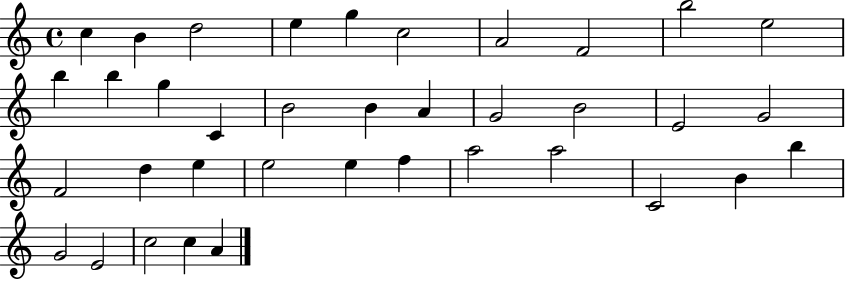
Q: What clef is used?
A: treble